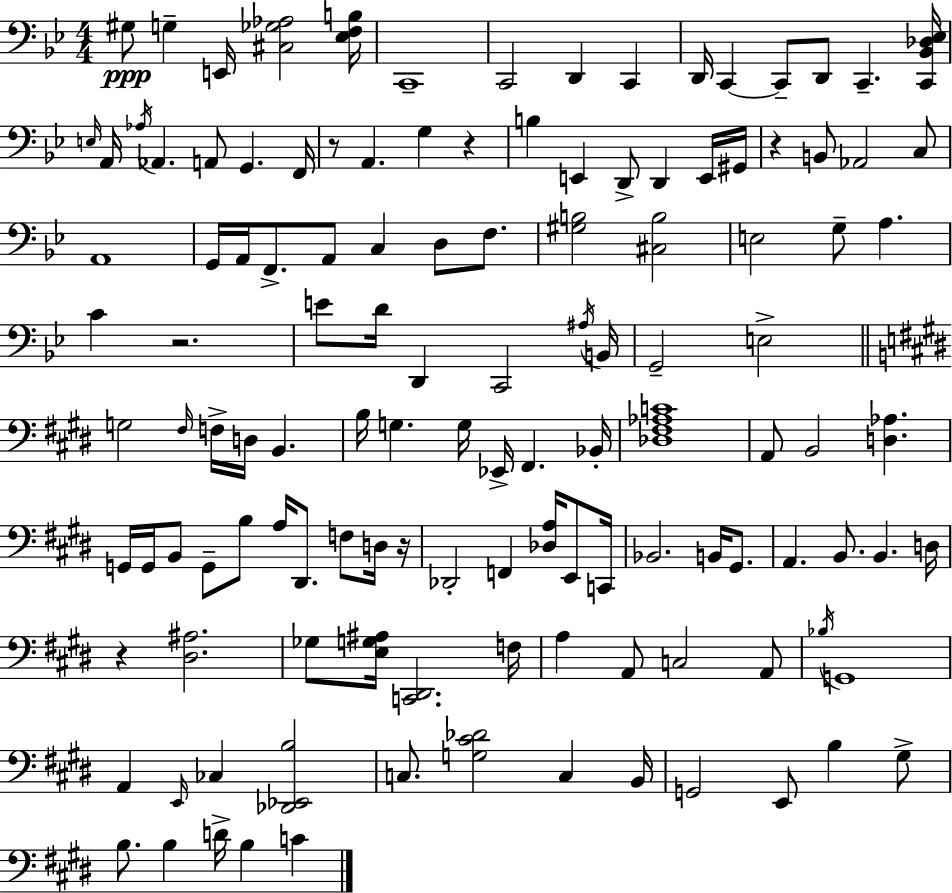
{
  \clef bass
  \numericTimeSignature
  \time 4/4
  \key bes \major
  gis8\ppp g4-- e,16 <cis ges aes>2 <ees f b>16 | c,1-- | c,2 d,4 c,4 | d,16 c,4~ c,8-- d,8 c,4.-- <c, bes, des ees>16 | \break \grace { e16 } a,16 \acciaccatura { aes16 } aes,4. a,8 g,4. f,16 | r8 a,4. g4 r4 | b4 e,4 d,8-> d,4 e,16 gis,16 | r4 b,8 aes,2 c8 | \break a,1 | g,16 a,16 f,8.-> a,8 c4 d8 f8. | <gis b>2 <cis b>2 | e2 g8-- a4. | \break c'4 r2. | e'8 d'16 d,4 c,2 \acciaccatura { ais16 } b,16 | g,2-- e2-> | \bar "||" \break \key e \major g2 \grace { fis16 } f16-> d16 b,4. | b16 g4. g16 ees,16-> fis,4. bes,16-. | <des fis aes c'>1 | a,8 b,2 <d aes>4. | \break g,16 g,16 b,8 g,8-- b8 a16 dis,8. f8 d16 r16 | des,2-. f,4 <des a>16 e,8 c,16 | bes,2. b,16 gis,8. | a,4. b,8. b,4. d16 | \break r4 <dis ais>2. | ges8 <e g ais>16 <c, dis,>2. f16 | a4 a,8 c2 a,8 | \acciaccatura { bes16 } g,1 | \break a,4 \grace { e,16 } ces4 <des, ees, b>2 | c8. <g cis' des'>2 c4 b,16 | g,2 e,8 b4 gis8-> | b8. b4 d'16-> b4 c'4 | \break \bar "|."
}